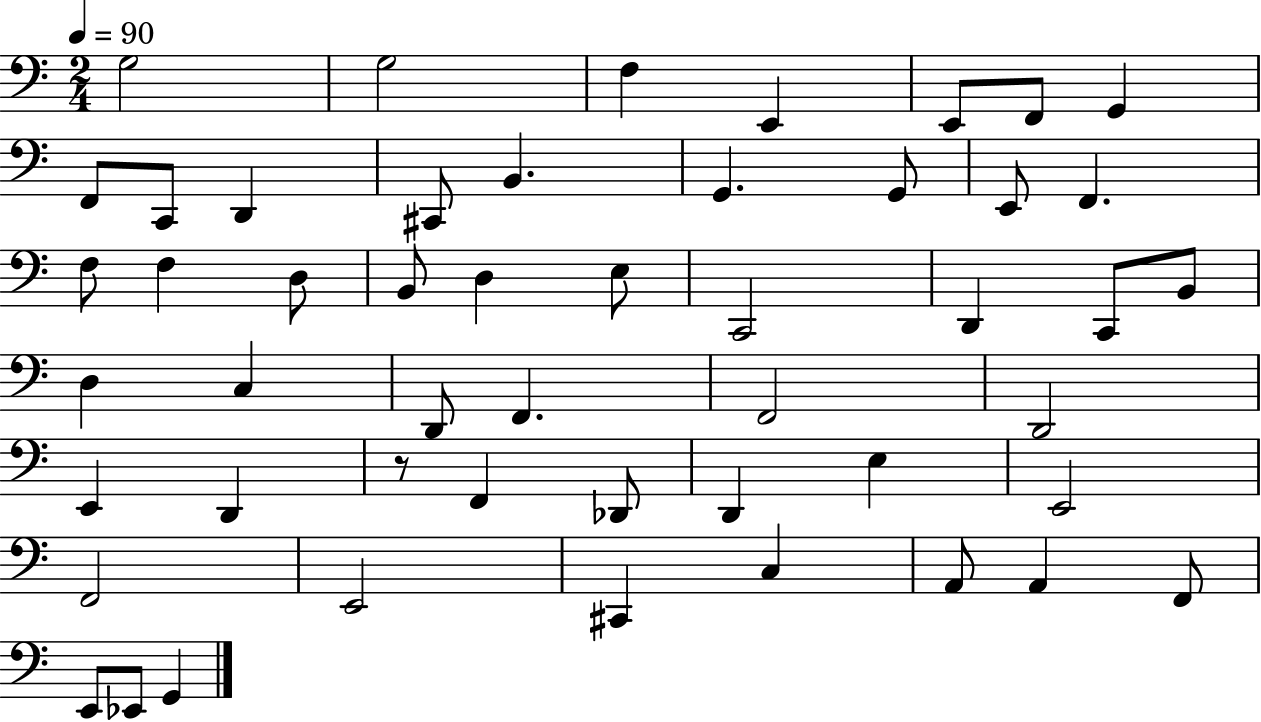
X:1
T:
M:2/4
L:1/8
Q:1/4=90
K:C clef=bass
G,4 | G,4 | F,2 E,,2 | E,, F,, G,,2 |
F,, C,, D,,2 | ^C,, B,,3 | G,,3 G,, | E,, F,,3 |
F, F,2 D, | B,, D,2 E, | C,,4 | D,,2 C,, B,, |
D,2 C,2 | D,, F,,3 | F,,4 | D,,4 |
E,,2 D,,2 | z F,,2 _D,, | D,,2 E,2 | E,,4 |
F,,4 | E,,4 | ^C,,2 =C,2 | A,, A,,2 F,, |
E,, _E,, G,,2 |]